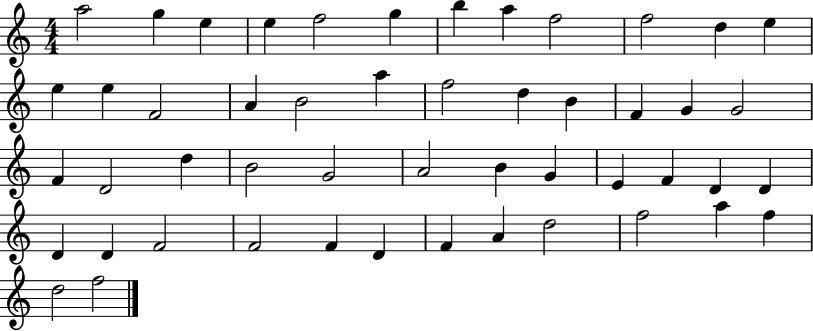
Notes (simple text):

A5/h G5/q E5/q E5/q F5/h G5/q B5/q A5/q F5/h F5/h D5/q E5/q E5/q E5/q F4/h A4/q B4/h A5/q F5/h D5/q B4/q F4/q G4/q G4/h F4/q D4/h D5/q B4/h G4/h A4/h B4/q G4/q E4/q F4/q D4/q D4/q D4/q D4/q F4/h F4/h F4/q D4/q F4/q A4/q D5/h F5/h A5/q F5/q D5/h F5/h